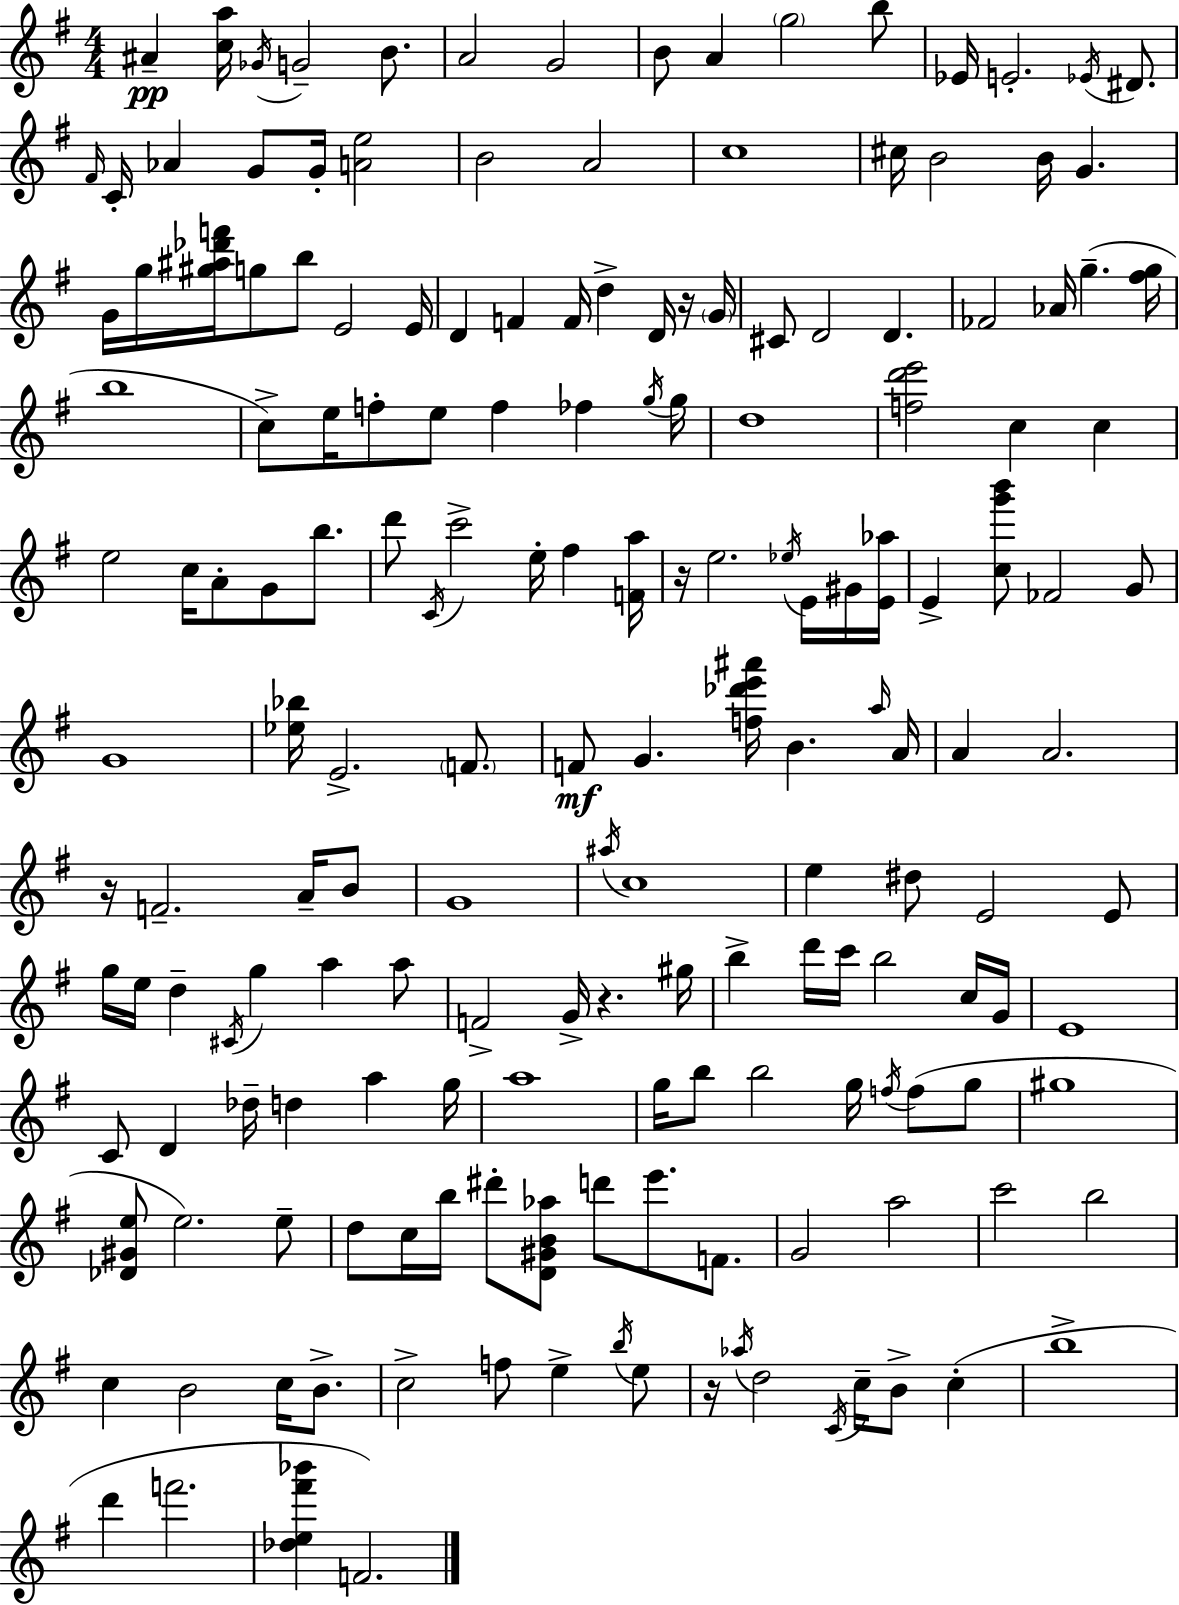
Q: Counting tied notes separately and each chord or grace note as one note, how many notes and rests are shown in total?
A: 175